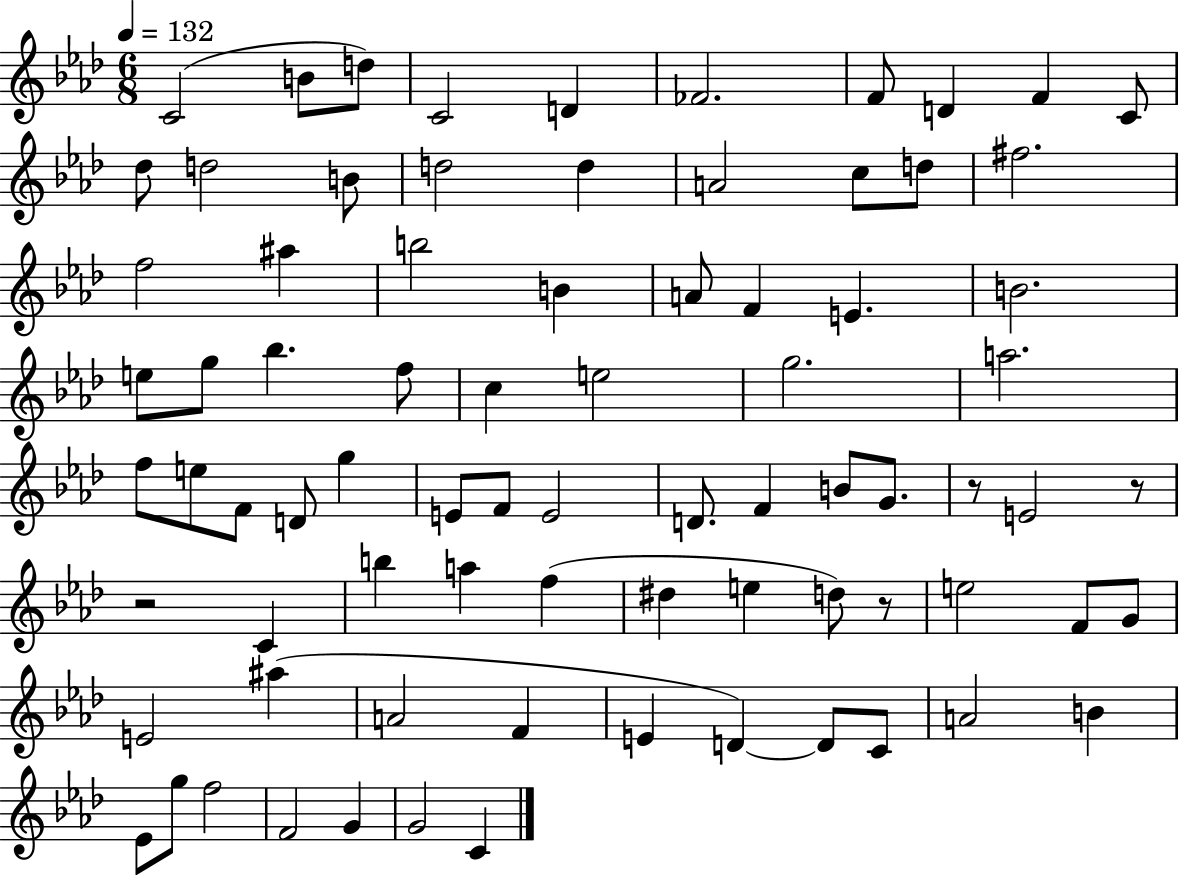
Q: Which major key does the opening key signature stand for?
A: Ab major